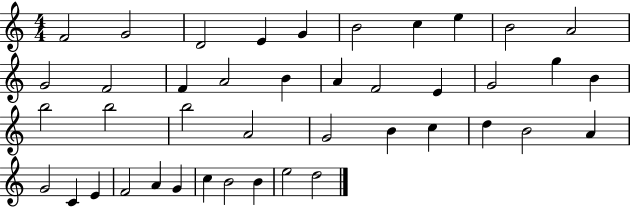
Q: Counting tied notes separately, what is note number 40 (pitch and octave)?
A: B4